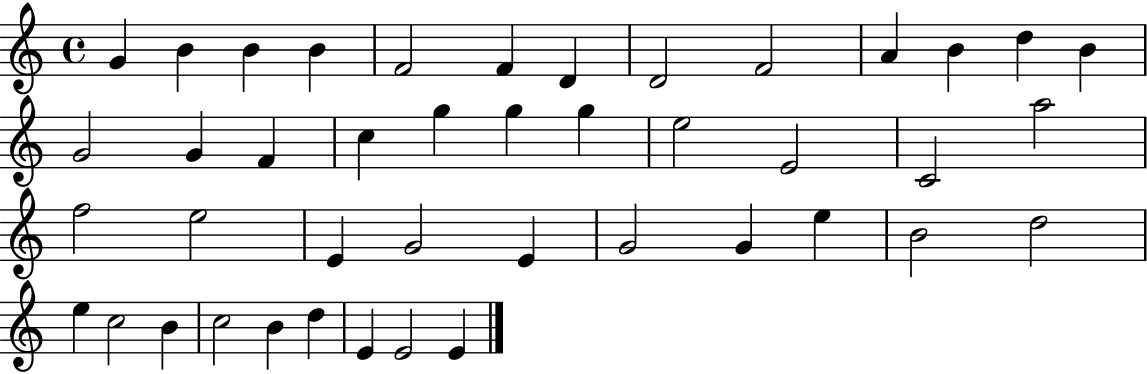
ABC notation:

X:1
T:
M:C
L:1/8
K:C
G2 B2 B2 B2 | F4 F2 D2 | D4 F4 | A2 B2 d2 B2 |
G4 G2 F2 | c2 g2 g2 g2 | e4 E4 | C4 a4 |
f4 e4 | E2 G4 E2 | G4 G2 e2 | B4 d4 |
e2 c4 B2 | c4 B2 d2 | E2 E4 E2 |]